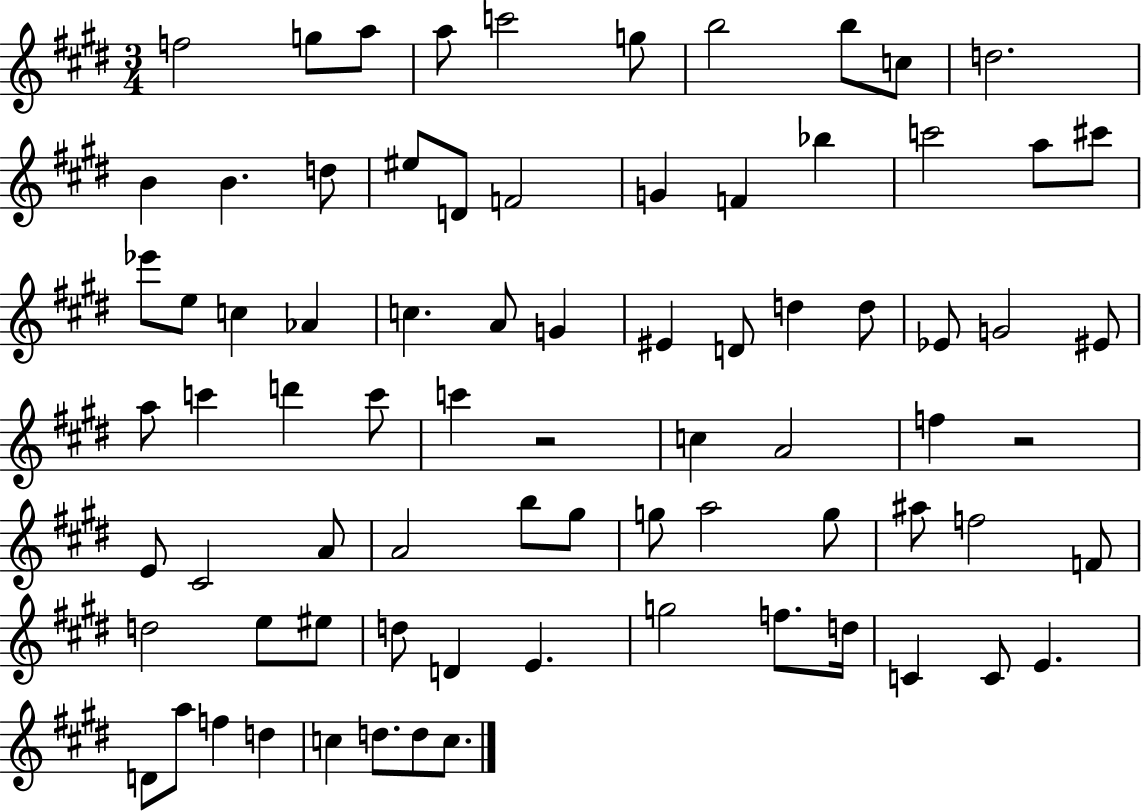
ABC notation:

X:1
T:
M:3/4
L:1/8
K:E
=f4 =g a | a =c'4 =g | b4 b =c | =d6 |
B2 B3 =d | ^e =D =F4 | =G2 =F2 _b2 | =c'4 a ^c' |
_e' =e =c2 _A2 | =c3 A =G2 | ^E2 =D =d2 =d | _E =G4 ^E |
a =c'2 =d'2 =c' | =c'2 z4 | =c2 A4 | =f2 z4 |
E C4 A | A4 b g | =g a4 =g | ^a =f4 =F |
=d4 e ^e | =d =D2 E3 | =g4 =f3/2 =d/2 | =C2 =C E3 |
=D a =f2 =d2 | =c2 =d3/2 =d =c3/2 |]